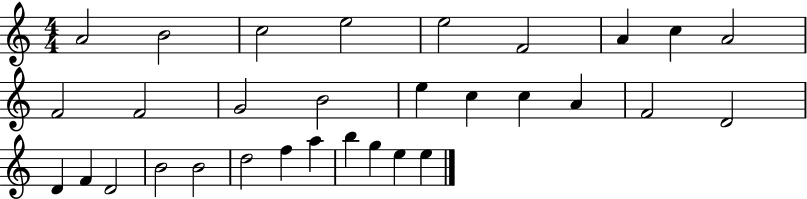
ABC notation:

X:1
T:
M:4/4
L:1/8
K:C
A4 B4 | c4 e4 | e4 F4 | A2 c2 A4 |
F4 F4 | G4 B4 | e2 c2 c2 A2 | F4 D4 |
D2 F2 D4 | B4 B4 | d4 f2 a2 | b2 g2 e2 e2 |]